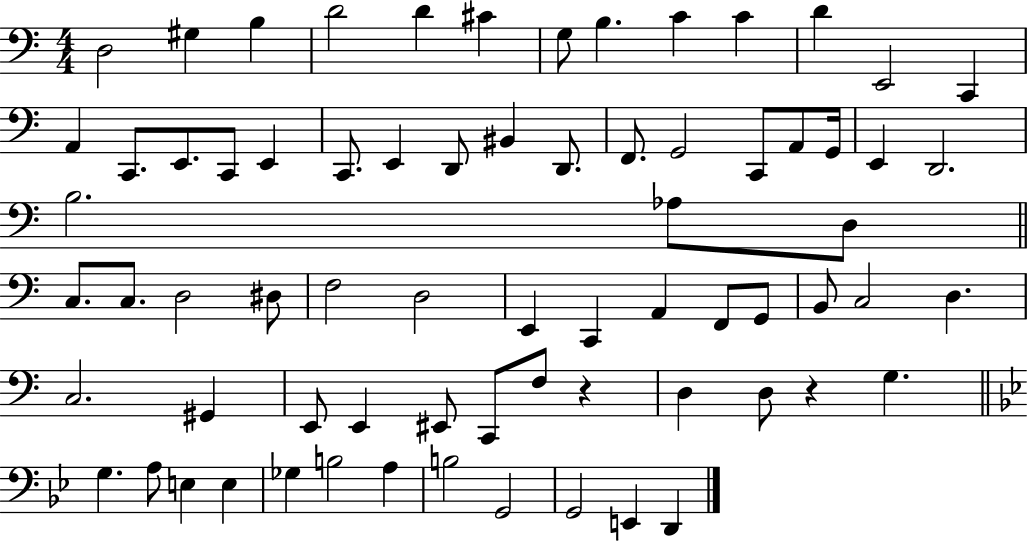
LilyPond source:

{
  \clef bass
  \numericTimeSignature
  \time 4/4
  \key c \major
  d2 gis4 b4 | d'2 d'4 cis'4 | g8 b4. c'4 c'4 | d'4 e,2 c,4 | \break a,4 c,8. e,8. c,8 e,4 | c,8. e,4 d,8 bis,4 d,8. | f,8. g,2 c,8 a,8 g,16 | e,4 d,2. | \break b2. aes8 d8 | \bar "||" \break \key a \minor c8. c8. d2 dis8 | f2 d2 | e,4 c,4 a,4 f,8 g,8 | b,8 c2 d4. | \break c2. gis,4 | e,8 e,4 eis,8 c,8 f8 r4 | d4 d8 r4 g4. | \bar "||" \break \key g \minor g4. a8 e4 e4 | ges4 b2 a4 | b2 g,2 | g,2 e,4 d,4 | \break \bar "|."
}